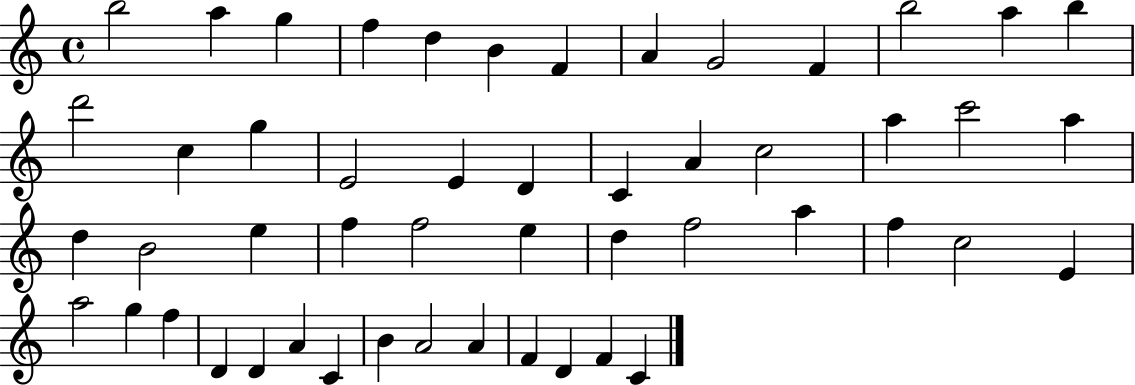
{
  \clef treble
  \time 4/4
  \defaultTimeSignature
  \key c \major
  b''2 a''4 g''4 | f''4 d''4 b'4 f'4 | a'4 g'2 f'4 | b''2 a''4 b''4 | \break d'''2 c''4 g''4 | e'2 e'4 d'4 | c'4 a'4 c''2 | a''4 c'''2 a''4 | \break d''4 b'2 e''4 | f''4 f''2 e''4 | d''4 f''2 a''4 | f''4 c''2 e'4 | \break a''2 g''4 f''4 | d'4 d'4 a'4 c'4 | b'4 a'2 a'4 | f'4 d'4 f'4 c'4 | \break \bar "|."
}